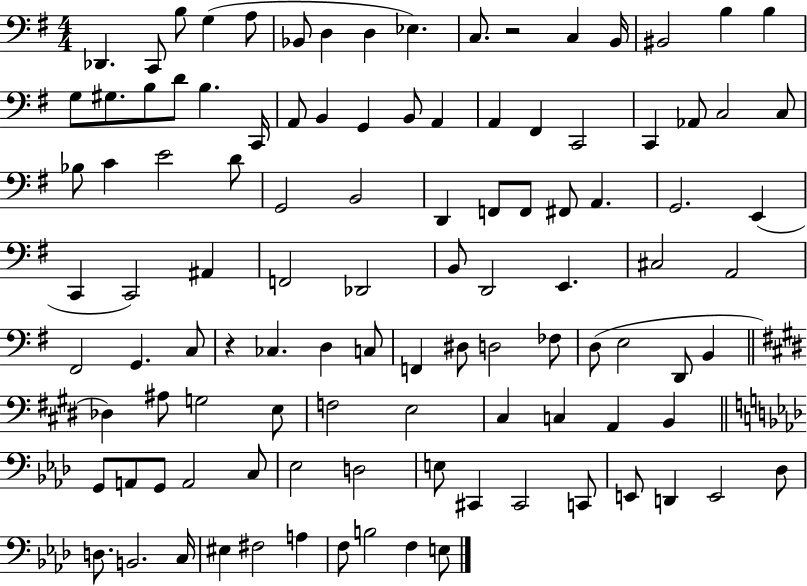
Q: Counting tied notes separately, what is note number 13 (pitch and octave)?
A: B#2